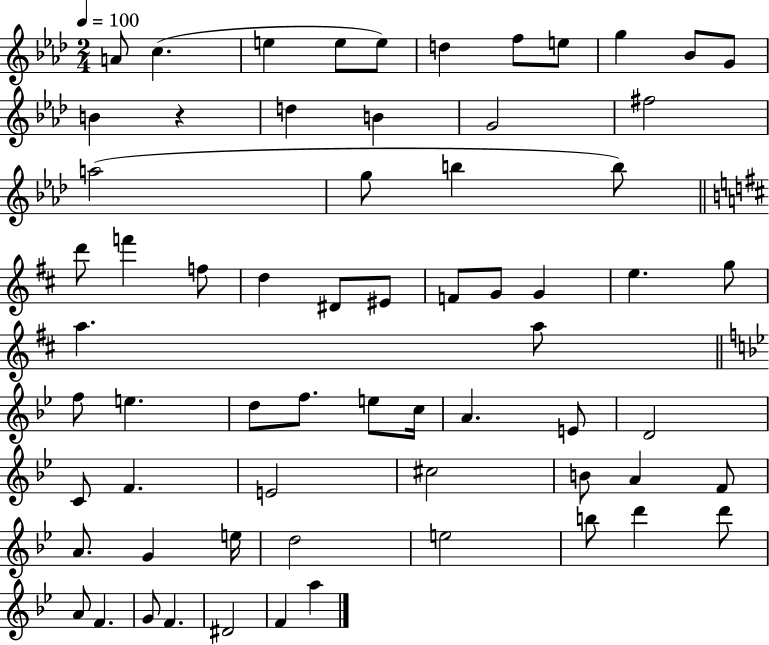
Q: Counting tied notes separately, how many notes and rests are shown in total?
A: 65